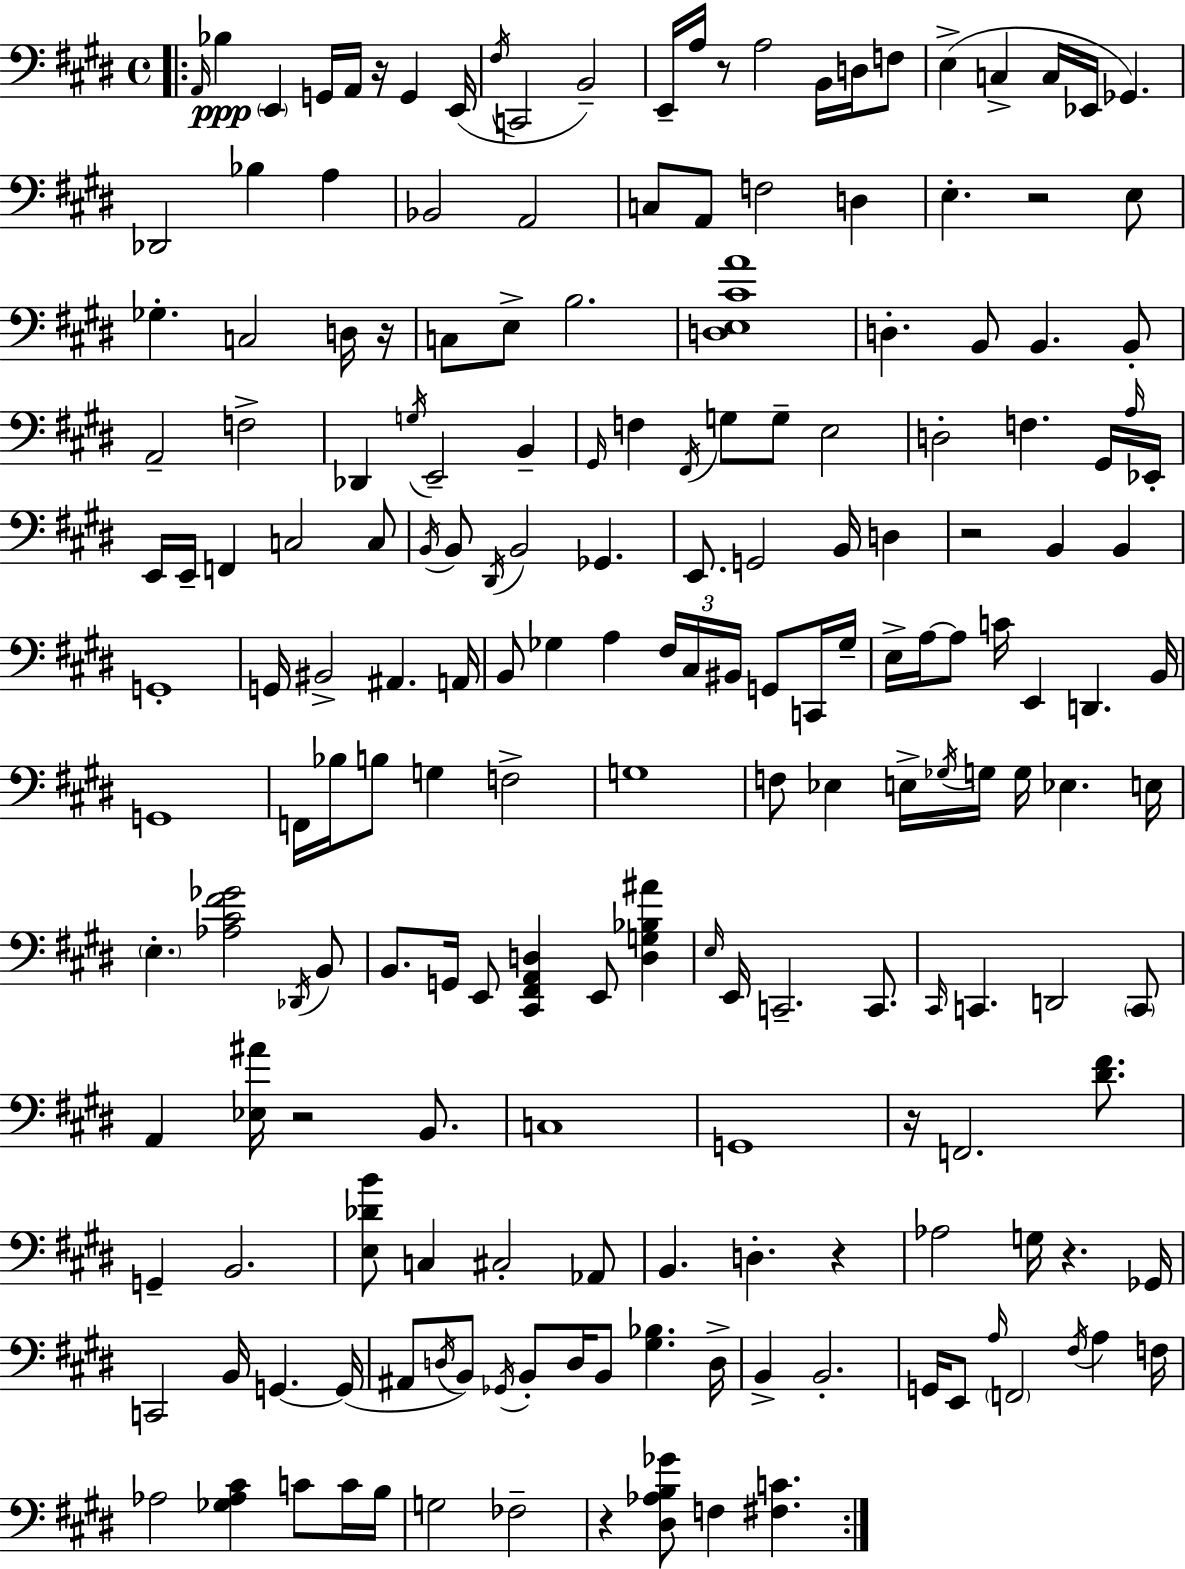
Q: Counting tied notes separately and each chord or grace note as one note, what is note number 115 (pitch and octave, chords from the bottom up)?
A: Db2